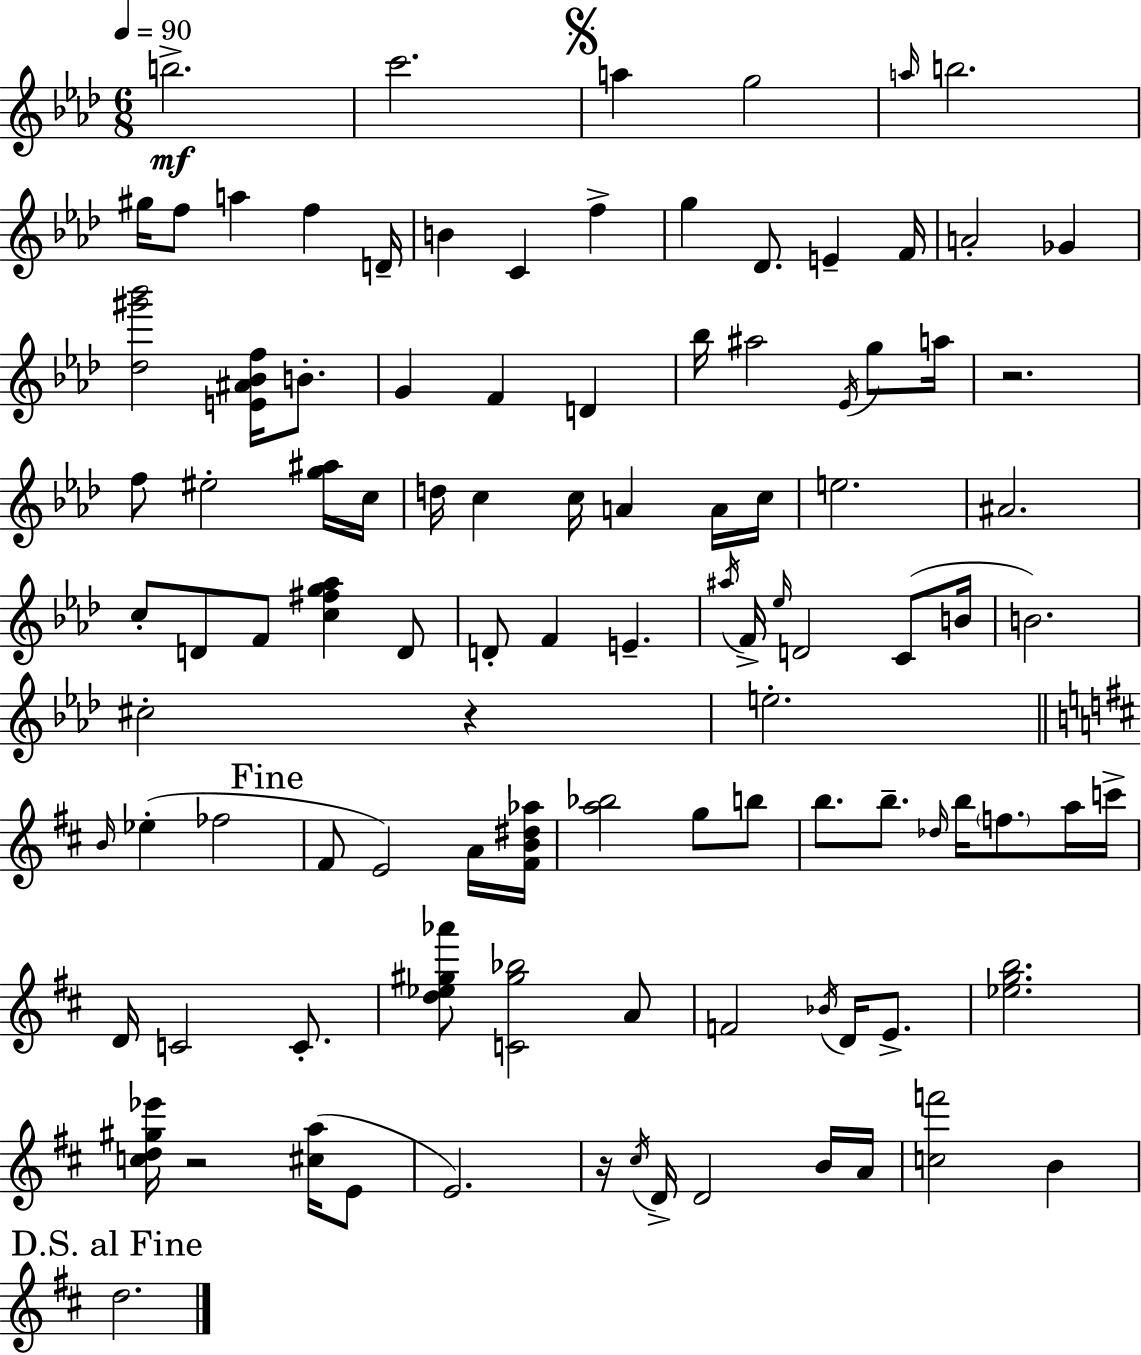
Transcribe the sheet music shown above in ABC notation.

X:1
T:
M:6/8
L:1/8
Q:1/4=90
K:Ab
!mf!!accent!=b6 | c'6 !segno!| =a2 g4 | {=a/2} =b6 |
^g/2 f =a2 f2 !tenuto!=D/2 | =B2 C2 !accent!f2 | g2 D3/2 !tenuto!=E2 F/2 | .=A4 _G2 |
[d^g'b']4 [=E^ABf]/2 .=B3/2 | G2 F2 =D2 | b/2 ^a4 {/E/2} g =a/2 | z6 |
f .^e4 [g^a]/2 c/2 | =d/2 c2 c/2 =A2 =A/2 c/2 | =e6 | ^A6 |
.c =D F [c^fga]2 =D | .=D F2 !tenuto!=E3 | {/^a/2} !accent!F/2 {e/2} =D4 (C =B/2 | =B6) |
.^c4 z2 | .=e6 ||
K:D
{B/2} (._e2 _f4 "^Fine"| F E4) A/2 [FB^d_a]/2 | [a_b]4 g =b | b3/2 !tenuto!b3/2 {_d/2} b/2 =f3/2 a/2 !accent!=c'/2 |
D/2 =C4 .=C3/2 | [d_e^g_a'] [=C^g_b]4 =A | =F4 {/_B/2} D/2 !accent!E3/2 | [_egb]6 |
[=cd^g_e']/2 z4 ([^ca]/2 =E | E6) | z/2 {/c/2} !accent!D/2 D4 B/2 A/2 | [=c=f']4 B2 |
d6 "^D.S. al Fine"|]